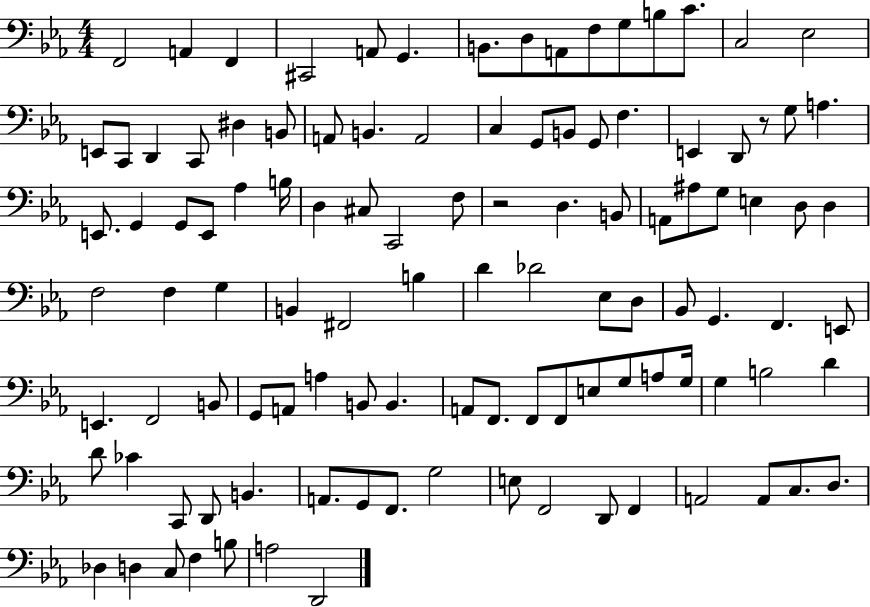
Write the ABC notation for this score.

X:1
T:
M:4/4
L:1/8
K:Eb clef=bass
F,,4 =A,,2 F,,2 | ^C,,4 =A,, G,,3 | =B,,3/2 D, =A,, F, G, =B, C3/2 | C,4 E,4 |
=E,, C,, D,,2 C,, ^D,2 =B,, | =A,, =B,,3 =A,,4 | C,2 G,, =B,, G,, F,3 | =E,,2 D,, z G, =A,3 |
=E,,3/2 G,,2 G,, =E,, A,2 =B,/2 | D,2 ^C, =C,,4 F, | z4 D,3 =B,, | =A,, ^A, G, =E,2 D, D,2 |
F,4 F,2 G,2 | =B,,2 ^F,,4 =B,2 | D2 _D4 E, =D, | B,, G,,3 F,,3 =E,, |
=E,,3 F,,4 =B,, | G,, =A,, =A,2 =B,, =B,,3 | =A,, F,,3/2 F,, F,, =E, G, =A, G,/2 | G,2 =B,4 D2 |
D _C2 =C,, D,, =B,,3 | =A,,3/2 G,, F,,3/2 G,4 | =E, F,,4 D,, F,,2 | =A,,4 =A,, C,3/2 D,3/2 |
_D,2 =D,2 C, F,2 =B, | =A,4 D,,4 |]